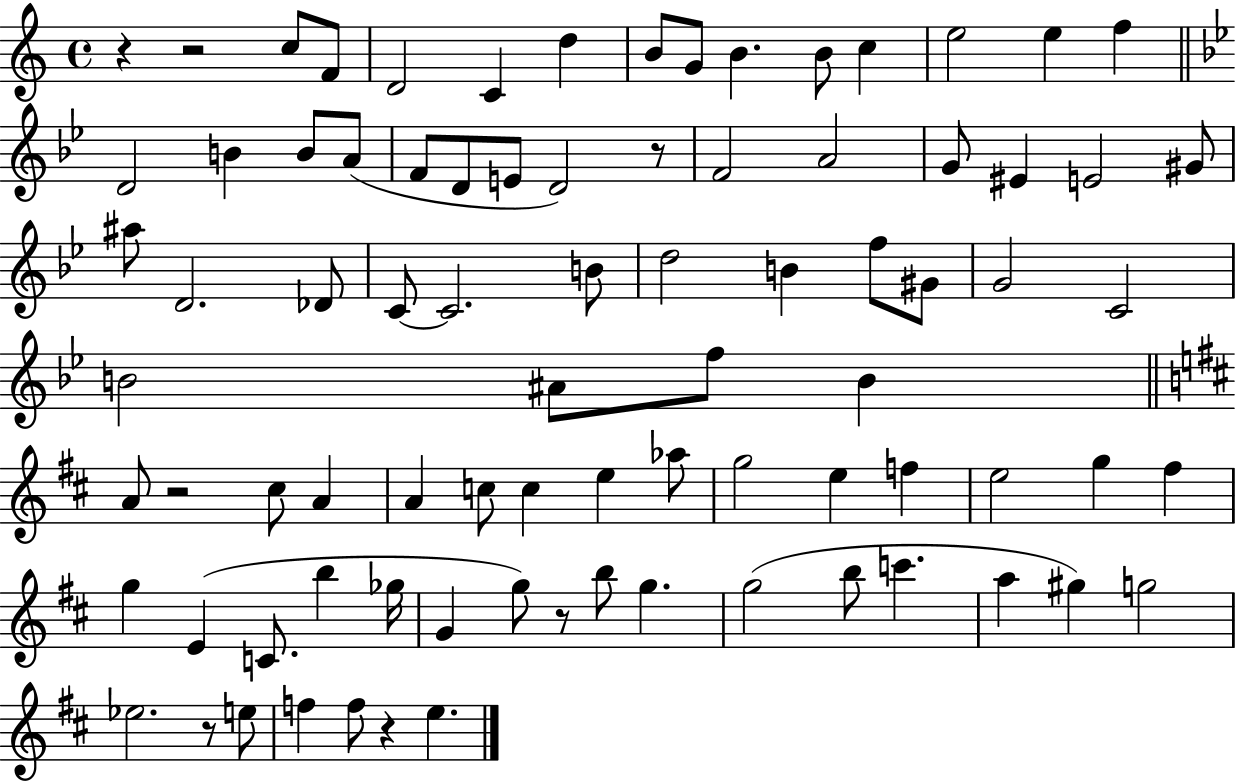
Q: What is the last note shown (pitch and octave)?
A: E5